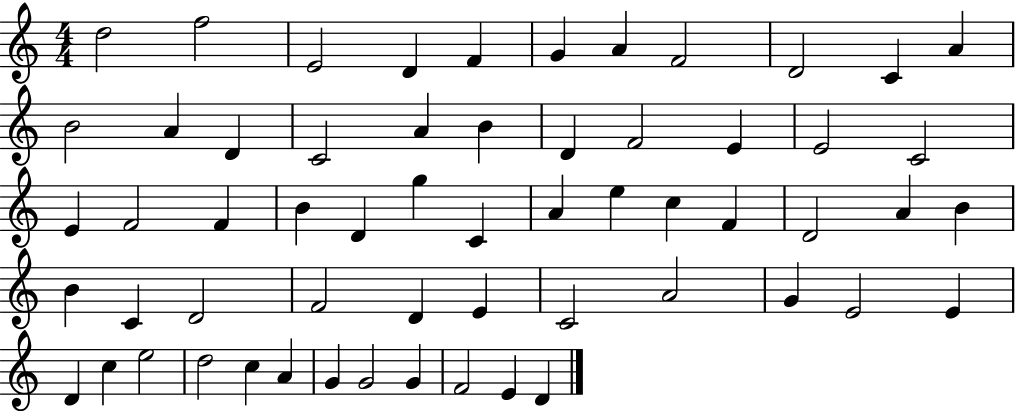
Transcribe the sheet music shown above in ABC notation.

X:1
T:
M:4/4
L:1/8
K:C
d4 f4 | E4 D2 F2 | G2 A2 F4 | D4 C2 A2 |
B4 A2 D2 | C4 A2 B2 | D2 F4 E2 | E4 C4 |
E2 F4 F2 | B2 D2 g2 C2 | A2 e2 c2 F2 | D4 A2 B2 |
B2 C2 D4 | F4 D2 E2 | C4 A4 | G2 E4 E2 |
D2 c2 e4 | d4 c2 A2 | G2 G4 G2 | F4 E2 D2 |]